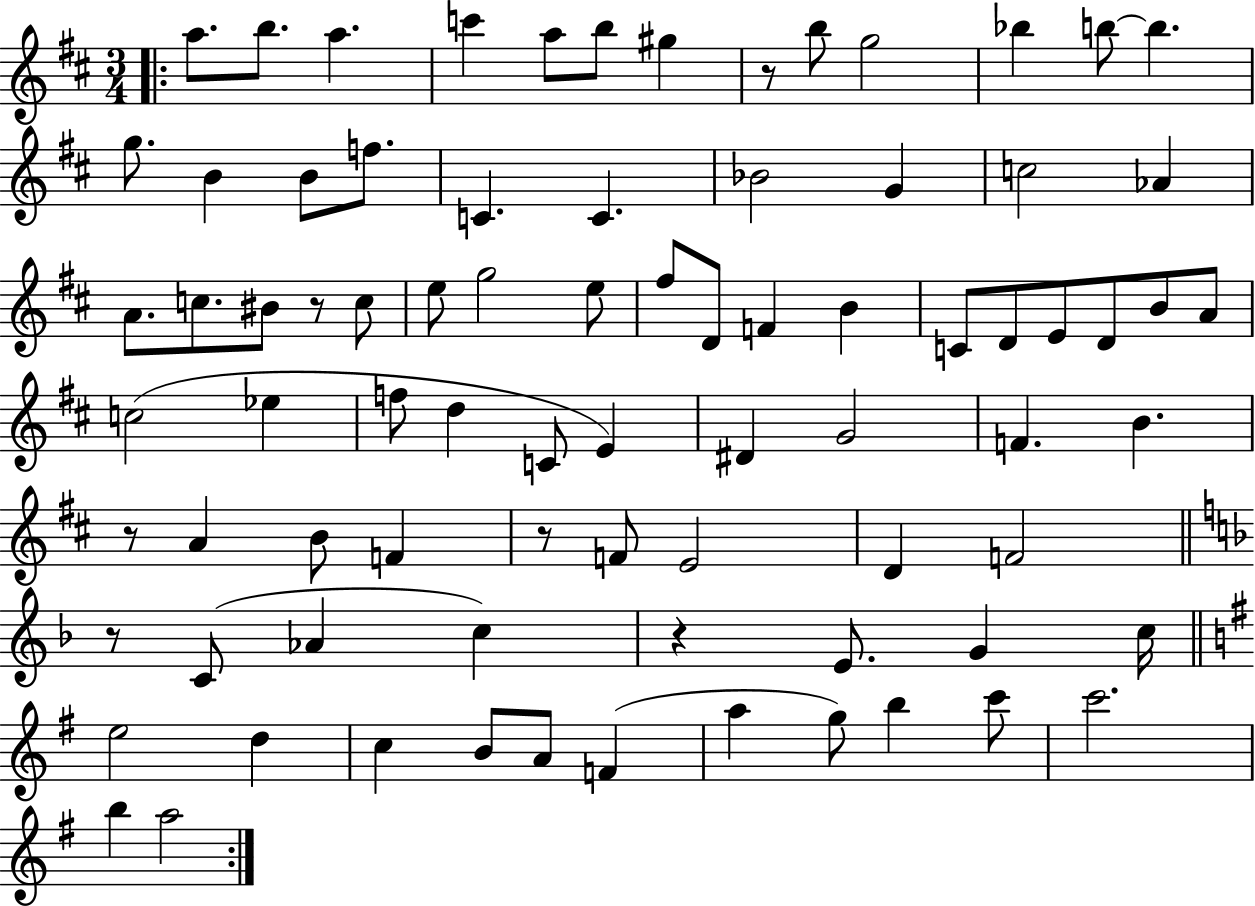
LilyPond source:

{
  \clef treble
  \numericTimeSignature
  \time 3/4
  \key d \major
  \repeat volta 2 { \bar ".|:" a''8. b''8. a''4. | c'''4 a''8 b''8 gis''4 | r8 b''8 g''2 | bes''4 b''8~ b''4. | \break g''8. b'4 b'8 f''8. | c'4. c'4. | bes'2 g'4 | c''2 aes'4 | \break a'8. c''8. bis'8 r8 c''8 | e''8 g''2 e''8 | fis''8 d'8 f'4 b'4 | c'8 d'8 e'8 d'8 b'8 a'8 | \break c''2( ees''4 | f''8 d''4 c'8 e'4) | dis'4 g'2 | f'4. b'4. | \break r8 a'4 b'8 f'4 | r8 f'8 e'2 | d'4 f'2 | \bar "||" \break \key f \major r8 c'8( aes'4 c''4) | r4 e'8. g'4 c''16 | \bar "||" \break \key e \minor e''2 d''4 | c''4 b'8 a'8 f'4( | a''4 g''8) b''4 c'''8 | c'''2. | \break b''4 a''2 | }
}